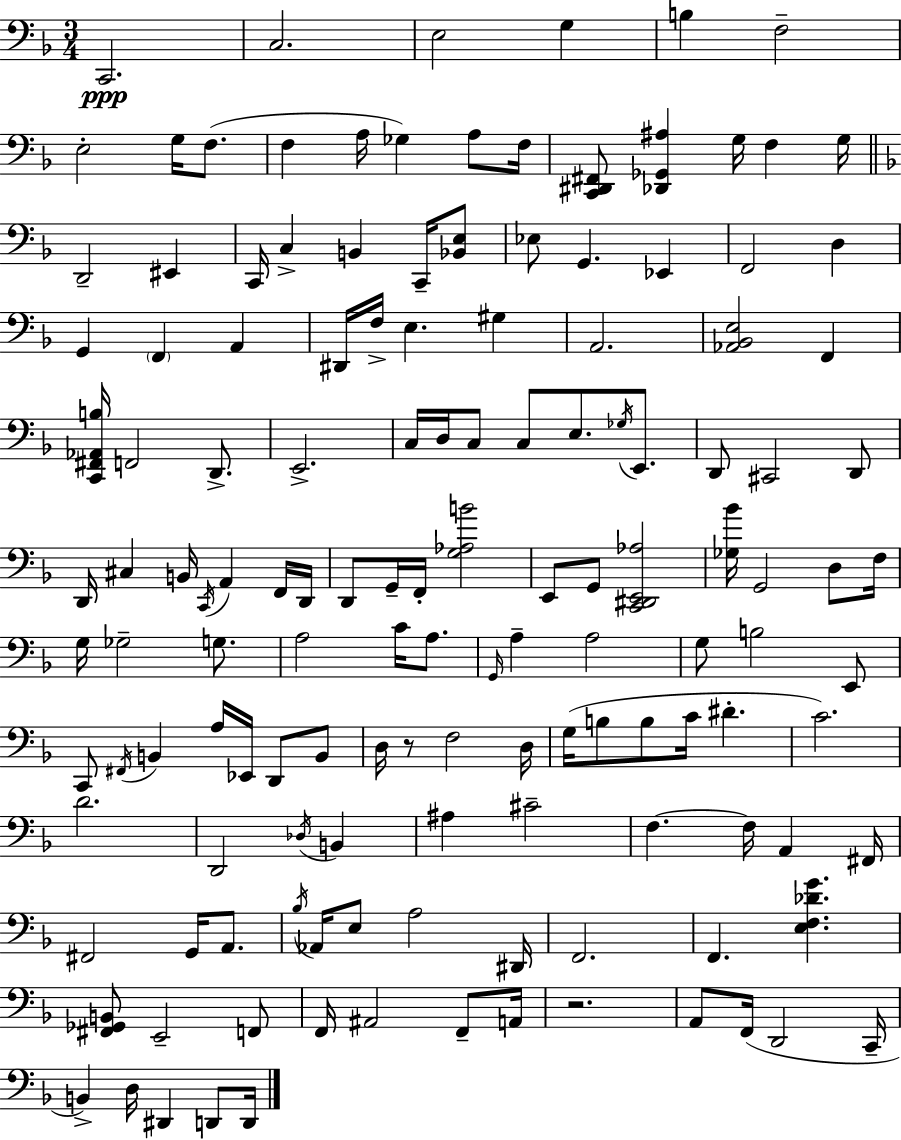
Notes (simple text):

C2/h. C3/h. E3/h G3/q B3/q F3/h E3/h G3/s F3/e. F3/q A3/s Gb3/q A3/e F3/s [C2,D#2,F#2]/e [Db2,Gb2,A#3]/q G3/s F3/q G3/s D2/h E#2/q C2/s C3/q B2/q C2/s [Bb2,E3]/e Eb3/e G2/q. Eb2/q F2/h D3/q G2/q F2/q A2/q D#2/s F3/s E3/q. G#3/q A2/h. [Ab2,Bb2,E3]/h F2/q [C2,F#2,Ab2,B3]/s F2/h D2/e. E2/h. C3/s D3/s C3/e C3/e E3/e. {Gb3/s} E2/e. D2/e C#2/h D2/e D2/s C#3/q B2/s {C2/s} A2/q F2/s D2/s D2/e G2/s F2/s [G3,Ab3,B4]/h E2/e G2/e [C2,D#2,E2,Ab3]/h [Gb3,Bb4]/s G2/h D3/e F3/s G3/s Gb3/h G3/e. A3/h C4/s A3/e. {G2/s} A3/q A3/h G3/e B3/h E2/e C2/e {F#2/s} B2/q A3/s Eb2/s D2/e B2/e D3/s R/e F3/h D3/s G3/s B3/e B3/e C4/s D#4/q. C4/h. D4/h. D2/h {Db3/s} B2/q A#3/q C#4/h F3/q. F3/s A2/q F#2/s F#2/h G2/s A2/e. {Bb3/s} Ab2/s E3/e A3/h D#2/s F2/h. F2/q. [E3,F3,Db4,G4]/q. [F#2,Gb2,B2]/e E2/h F2/e F2/s A#2/h F2/e A2/s R/h. A2/e F2/s D2/h C2/s B2/q D3/s D#2/q D2/e D2/s